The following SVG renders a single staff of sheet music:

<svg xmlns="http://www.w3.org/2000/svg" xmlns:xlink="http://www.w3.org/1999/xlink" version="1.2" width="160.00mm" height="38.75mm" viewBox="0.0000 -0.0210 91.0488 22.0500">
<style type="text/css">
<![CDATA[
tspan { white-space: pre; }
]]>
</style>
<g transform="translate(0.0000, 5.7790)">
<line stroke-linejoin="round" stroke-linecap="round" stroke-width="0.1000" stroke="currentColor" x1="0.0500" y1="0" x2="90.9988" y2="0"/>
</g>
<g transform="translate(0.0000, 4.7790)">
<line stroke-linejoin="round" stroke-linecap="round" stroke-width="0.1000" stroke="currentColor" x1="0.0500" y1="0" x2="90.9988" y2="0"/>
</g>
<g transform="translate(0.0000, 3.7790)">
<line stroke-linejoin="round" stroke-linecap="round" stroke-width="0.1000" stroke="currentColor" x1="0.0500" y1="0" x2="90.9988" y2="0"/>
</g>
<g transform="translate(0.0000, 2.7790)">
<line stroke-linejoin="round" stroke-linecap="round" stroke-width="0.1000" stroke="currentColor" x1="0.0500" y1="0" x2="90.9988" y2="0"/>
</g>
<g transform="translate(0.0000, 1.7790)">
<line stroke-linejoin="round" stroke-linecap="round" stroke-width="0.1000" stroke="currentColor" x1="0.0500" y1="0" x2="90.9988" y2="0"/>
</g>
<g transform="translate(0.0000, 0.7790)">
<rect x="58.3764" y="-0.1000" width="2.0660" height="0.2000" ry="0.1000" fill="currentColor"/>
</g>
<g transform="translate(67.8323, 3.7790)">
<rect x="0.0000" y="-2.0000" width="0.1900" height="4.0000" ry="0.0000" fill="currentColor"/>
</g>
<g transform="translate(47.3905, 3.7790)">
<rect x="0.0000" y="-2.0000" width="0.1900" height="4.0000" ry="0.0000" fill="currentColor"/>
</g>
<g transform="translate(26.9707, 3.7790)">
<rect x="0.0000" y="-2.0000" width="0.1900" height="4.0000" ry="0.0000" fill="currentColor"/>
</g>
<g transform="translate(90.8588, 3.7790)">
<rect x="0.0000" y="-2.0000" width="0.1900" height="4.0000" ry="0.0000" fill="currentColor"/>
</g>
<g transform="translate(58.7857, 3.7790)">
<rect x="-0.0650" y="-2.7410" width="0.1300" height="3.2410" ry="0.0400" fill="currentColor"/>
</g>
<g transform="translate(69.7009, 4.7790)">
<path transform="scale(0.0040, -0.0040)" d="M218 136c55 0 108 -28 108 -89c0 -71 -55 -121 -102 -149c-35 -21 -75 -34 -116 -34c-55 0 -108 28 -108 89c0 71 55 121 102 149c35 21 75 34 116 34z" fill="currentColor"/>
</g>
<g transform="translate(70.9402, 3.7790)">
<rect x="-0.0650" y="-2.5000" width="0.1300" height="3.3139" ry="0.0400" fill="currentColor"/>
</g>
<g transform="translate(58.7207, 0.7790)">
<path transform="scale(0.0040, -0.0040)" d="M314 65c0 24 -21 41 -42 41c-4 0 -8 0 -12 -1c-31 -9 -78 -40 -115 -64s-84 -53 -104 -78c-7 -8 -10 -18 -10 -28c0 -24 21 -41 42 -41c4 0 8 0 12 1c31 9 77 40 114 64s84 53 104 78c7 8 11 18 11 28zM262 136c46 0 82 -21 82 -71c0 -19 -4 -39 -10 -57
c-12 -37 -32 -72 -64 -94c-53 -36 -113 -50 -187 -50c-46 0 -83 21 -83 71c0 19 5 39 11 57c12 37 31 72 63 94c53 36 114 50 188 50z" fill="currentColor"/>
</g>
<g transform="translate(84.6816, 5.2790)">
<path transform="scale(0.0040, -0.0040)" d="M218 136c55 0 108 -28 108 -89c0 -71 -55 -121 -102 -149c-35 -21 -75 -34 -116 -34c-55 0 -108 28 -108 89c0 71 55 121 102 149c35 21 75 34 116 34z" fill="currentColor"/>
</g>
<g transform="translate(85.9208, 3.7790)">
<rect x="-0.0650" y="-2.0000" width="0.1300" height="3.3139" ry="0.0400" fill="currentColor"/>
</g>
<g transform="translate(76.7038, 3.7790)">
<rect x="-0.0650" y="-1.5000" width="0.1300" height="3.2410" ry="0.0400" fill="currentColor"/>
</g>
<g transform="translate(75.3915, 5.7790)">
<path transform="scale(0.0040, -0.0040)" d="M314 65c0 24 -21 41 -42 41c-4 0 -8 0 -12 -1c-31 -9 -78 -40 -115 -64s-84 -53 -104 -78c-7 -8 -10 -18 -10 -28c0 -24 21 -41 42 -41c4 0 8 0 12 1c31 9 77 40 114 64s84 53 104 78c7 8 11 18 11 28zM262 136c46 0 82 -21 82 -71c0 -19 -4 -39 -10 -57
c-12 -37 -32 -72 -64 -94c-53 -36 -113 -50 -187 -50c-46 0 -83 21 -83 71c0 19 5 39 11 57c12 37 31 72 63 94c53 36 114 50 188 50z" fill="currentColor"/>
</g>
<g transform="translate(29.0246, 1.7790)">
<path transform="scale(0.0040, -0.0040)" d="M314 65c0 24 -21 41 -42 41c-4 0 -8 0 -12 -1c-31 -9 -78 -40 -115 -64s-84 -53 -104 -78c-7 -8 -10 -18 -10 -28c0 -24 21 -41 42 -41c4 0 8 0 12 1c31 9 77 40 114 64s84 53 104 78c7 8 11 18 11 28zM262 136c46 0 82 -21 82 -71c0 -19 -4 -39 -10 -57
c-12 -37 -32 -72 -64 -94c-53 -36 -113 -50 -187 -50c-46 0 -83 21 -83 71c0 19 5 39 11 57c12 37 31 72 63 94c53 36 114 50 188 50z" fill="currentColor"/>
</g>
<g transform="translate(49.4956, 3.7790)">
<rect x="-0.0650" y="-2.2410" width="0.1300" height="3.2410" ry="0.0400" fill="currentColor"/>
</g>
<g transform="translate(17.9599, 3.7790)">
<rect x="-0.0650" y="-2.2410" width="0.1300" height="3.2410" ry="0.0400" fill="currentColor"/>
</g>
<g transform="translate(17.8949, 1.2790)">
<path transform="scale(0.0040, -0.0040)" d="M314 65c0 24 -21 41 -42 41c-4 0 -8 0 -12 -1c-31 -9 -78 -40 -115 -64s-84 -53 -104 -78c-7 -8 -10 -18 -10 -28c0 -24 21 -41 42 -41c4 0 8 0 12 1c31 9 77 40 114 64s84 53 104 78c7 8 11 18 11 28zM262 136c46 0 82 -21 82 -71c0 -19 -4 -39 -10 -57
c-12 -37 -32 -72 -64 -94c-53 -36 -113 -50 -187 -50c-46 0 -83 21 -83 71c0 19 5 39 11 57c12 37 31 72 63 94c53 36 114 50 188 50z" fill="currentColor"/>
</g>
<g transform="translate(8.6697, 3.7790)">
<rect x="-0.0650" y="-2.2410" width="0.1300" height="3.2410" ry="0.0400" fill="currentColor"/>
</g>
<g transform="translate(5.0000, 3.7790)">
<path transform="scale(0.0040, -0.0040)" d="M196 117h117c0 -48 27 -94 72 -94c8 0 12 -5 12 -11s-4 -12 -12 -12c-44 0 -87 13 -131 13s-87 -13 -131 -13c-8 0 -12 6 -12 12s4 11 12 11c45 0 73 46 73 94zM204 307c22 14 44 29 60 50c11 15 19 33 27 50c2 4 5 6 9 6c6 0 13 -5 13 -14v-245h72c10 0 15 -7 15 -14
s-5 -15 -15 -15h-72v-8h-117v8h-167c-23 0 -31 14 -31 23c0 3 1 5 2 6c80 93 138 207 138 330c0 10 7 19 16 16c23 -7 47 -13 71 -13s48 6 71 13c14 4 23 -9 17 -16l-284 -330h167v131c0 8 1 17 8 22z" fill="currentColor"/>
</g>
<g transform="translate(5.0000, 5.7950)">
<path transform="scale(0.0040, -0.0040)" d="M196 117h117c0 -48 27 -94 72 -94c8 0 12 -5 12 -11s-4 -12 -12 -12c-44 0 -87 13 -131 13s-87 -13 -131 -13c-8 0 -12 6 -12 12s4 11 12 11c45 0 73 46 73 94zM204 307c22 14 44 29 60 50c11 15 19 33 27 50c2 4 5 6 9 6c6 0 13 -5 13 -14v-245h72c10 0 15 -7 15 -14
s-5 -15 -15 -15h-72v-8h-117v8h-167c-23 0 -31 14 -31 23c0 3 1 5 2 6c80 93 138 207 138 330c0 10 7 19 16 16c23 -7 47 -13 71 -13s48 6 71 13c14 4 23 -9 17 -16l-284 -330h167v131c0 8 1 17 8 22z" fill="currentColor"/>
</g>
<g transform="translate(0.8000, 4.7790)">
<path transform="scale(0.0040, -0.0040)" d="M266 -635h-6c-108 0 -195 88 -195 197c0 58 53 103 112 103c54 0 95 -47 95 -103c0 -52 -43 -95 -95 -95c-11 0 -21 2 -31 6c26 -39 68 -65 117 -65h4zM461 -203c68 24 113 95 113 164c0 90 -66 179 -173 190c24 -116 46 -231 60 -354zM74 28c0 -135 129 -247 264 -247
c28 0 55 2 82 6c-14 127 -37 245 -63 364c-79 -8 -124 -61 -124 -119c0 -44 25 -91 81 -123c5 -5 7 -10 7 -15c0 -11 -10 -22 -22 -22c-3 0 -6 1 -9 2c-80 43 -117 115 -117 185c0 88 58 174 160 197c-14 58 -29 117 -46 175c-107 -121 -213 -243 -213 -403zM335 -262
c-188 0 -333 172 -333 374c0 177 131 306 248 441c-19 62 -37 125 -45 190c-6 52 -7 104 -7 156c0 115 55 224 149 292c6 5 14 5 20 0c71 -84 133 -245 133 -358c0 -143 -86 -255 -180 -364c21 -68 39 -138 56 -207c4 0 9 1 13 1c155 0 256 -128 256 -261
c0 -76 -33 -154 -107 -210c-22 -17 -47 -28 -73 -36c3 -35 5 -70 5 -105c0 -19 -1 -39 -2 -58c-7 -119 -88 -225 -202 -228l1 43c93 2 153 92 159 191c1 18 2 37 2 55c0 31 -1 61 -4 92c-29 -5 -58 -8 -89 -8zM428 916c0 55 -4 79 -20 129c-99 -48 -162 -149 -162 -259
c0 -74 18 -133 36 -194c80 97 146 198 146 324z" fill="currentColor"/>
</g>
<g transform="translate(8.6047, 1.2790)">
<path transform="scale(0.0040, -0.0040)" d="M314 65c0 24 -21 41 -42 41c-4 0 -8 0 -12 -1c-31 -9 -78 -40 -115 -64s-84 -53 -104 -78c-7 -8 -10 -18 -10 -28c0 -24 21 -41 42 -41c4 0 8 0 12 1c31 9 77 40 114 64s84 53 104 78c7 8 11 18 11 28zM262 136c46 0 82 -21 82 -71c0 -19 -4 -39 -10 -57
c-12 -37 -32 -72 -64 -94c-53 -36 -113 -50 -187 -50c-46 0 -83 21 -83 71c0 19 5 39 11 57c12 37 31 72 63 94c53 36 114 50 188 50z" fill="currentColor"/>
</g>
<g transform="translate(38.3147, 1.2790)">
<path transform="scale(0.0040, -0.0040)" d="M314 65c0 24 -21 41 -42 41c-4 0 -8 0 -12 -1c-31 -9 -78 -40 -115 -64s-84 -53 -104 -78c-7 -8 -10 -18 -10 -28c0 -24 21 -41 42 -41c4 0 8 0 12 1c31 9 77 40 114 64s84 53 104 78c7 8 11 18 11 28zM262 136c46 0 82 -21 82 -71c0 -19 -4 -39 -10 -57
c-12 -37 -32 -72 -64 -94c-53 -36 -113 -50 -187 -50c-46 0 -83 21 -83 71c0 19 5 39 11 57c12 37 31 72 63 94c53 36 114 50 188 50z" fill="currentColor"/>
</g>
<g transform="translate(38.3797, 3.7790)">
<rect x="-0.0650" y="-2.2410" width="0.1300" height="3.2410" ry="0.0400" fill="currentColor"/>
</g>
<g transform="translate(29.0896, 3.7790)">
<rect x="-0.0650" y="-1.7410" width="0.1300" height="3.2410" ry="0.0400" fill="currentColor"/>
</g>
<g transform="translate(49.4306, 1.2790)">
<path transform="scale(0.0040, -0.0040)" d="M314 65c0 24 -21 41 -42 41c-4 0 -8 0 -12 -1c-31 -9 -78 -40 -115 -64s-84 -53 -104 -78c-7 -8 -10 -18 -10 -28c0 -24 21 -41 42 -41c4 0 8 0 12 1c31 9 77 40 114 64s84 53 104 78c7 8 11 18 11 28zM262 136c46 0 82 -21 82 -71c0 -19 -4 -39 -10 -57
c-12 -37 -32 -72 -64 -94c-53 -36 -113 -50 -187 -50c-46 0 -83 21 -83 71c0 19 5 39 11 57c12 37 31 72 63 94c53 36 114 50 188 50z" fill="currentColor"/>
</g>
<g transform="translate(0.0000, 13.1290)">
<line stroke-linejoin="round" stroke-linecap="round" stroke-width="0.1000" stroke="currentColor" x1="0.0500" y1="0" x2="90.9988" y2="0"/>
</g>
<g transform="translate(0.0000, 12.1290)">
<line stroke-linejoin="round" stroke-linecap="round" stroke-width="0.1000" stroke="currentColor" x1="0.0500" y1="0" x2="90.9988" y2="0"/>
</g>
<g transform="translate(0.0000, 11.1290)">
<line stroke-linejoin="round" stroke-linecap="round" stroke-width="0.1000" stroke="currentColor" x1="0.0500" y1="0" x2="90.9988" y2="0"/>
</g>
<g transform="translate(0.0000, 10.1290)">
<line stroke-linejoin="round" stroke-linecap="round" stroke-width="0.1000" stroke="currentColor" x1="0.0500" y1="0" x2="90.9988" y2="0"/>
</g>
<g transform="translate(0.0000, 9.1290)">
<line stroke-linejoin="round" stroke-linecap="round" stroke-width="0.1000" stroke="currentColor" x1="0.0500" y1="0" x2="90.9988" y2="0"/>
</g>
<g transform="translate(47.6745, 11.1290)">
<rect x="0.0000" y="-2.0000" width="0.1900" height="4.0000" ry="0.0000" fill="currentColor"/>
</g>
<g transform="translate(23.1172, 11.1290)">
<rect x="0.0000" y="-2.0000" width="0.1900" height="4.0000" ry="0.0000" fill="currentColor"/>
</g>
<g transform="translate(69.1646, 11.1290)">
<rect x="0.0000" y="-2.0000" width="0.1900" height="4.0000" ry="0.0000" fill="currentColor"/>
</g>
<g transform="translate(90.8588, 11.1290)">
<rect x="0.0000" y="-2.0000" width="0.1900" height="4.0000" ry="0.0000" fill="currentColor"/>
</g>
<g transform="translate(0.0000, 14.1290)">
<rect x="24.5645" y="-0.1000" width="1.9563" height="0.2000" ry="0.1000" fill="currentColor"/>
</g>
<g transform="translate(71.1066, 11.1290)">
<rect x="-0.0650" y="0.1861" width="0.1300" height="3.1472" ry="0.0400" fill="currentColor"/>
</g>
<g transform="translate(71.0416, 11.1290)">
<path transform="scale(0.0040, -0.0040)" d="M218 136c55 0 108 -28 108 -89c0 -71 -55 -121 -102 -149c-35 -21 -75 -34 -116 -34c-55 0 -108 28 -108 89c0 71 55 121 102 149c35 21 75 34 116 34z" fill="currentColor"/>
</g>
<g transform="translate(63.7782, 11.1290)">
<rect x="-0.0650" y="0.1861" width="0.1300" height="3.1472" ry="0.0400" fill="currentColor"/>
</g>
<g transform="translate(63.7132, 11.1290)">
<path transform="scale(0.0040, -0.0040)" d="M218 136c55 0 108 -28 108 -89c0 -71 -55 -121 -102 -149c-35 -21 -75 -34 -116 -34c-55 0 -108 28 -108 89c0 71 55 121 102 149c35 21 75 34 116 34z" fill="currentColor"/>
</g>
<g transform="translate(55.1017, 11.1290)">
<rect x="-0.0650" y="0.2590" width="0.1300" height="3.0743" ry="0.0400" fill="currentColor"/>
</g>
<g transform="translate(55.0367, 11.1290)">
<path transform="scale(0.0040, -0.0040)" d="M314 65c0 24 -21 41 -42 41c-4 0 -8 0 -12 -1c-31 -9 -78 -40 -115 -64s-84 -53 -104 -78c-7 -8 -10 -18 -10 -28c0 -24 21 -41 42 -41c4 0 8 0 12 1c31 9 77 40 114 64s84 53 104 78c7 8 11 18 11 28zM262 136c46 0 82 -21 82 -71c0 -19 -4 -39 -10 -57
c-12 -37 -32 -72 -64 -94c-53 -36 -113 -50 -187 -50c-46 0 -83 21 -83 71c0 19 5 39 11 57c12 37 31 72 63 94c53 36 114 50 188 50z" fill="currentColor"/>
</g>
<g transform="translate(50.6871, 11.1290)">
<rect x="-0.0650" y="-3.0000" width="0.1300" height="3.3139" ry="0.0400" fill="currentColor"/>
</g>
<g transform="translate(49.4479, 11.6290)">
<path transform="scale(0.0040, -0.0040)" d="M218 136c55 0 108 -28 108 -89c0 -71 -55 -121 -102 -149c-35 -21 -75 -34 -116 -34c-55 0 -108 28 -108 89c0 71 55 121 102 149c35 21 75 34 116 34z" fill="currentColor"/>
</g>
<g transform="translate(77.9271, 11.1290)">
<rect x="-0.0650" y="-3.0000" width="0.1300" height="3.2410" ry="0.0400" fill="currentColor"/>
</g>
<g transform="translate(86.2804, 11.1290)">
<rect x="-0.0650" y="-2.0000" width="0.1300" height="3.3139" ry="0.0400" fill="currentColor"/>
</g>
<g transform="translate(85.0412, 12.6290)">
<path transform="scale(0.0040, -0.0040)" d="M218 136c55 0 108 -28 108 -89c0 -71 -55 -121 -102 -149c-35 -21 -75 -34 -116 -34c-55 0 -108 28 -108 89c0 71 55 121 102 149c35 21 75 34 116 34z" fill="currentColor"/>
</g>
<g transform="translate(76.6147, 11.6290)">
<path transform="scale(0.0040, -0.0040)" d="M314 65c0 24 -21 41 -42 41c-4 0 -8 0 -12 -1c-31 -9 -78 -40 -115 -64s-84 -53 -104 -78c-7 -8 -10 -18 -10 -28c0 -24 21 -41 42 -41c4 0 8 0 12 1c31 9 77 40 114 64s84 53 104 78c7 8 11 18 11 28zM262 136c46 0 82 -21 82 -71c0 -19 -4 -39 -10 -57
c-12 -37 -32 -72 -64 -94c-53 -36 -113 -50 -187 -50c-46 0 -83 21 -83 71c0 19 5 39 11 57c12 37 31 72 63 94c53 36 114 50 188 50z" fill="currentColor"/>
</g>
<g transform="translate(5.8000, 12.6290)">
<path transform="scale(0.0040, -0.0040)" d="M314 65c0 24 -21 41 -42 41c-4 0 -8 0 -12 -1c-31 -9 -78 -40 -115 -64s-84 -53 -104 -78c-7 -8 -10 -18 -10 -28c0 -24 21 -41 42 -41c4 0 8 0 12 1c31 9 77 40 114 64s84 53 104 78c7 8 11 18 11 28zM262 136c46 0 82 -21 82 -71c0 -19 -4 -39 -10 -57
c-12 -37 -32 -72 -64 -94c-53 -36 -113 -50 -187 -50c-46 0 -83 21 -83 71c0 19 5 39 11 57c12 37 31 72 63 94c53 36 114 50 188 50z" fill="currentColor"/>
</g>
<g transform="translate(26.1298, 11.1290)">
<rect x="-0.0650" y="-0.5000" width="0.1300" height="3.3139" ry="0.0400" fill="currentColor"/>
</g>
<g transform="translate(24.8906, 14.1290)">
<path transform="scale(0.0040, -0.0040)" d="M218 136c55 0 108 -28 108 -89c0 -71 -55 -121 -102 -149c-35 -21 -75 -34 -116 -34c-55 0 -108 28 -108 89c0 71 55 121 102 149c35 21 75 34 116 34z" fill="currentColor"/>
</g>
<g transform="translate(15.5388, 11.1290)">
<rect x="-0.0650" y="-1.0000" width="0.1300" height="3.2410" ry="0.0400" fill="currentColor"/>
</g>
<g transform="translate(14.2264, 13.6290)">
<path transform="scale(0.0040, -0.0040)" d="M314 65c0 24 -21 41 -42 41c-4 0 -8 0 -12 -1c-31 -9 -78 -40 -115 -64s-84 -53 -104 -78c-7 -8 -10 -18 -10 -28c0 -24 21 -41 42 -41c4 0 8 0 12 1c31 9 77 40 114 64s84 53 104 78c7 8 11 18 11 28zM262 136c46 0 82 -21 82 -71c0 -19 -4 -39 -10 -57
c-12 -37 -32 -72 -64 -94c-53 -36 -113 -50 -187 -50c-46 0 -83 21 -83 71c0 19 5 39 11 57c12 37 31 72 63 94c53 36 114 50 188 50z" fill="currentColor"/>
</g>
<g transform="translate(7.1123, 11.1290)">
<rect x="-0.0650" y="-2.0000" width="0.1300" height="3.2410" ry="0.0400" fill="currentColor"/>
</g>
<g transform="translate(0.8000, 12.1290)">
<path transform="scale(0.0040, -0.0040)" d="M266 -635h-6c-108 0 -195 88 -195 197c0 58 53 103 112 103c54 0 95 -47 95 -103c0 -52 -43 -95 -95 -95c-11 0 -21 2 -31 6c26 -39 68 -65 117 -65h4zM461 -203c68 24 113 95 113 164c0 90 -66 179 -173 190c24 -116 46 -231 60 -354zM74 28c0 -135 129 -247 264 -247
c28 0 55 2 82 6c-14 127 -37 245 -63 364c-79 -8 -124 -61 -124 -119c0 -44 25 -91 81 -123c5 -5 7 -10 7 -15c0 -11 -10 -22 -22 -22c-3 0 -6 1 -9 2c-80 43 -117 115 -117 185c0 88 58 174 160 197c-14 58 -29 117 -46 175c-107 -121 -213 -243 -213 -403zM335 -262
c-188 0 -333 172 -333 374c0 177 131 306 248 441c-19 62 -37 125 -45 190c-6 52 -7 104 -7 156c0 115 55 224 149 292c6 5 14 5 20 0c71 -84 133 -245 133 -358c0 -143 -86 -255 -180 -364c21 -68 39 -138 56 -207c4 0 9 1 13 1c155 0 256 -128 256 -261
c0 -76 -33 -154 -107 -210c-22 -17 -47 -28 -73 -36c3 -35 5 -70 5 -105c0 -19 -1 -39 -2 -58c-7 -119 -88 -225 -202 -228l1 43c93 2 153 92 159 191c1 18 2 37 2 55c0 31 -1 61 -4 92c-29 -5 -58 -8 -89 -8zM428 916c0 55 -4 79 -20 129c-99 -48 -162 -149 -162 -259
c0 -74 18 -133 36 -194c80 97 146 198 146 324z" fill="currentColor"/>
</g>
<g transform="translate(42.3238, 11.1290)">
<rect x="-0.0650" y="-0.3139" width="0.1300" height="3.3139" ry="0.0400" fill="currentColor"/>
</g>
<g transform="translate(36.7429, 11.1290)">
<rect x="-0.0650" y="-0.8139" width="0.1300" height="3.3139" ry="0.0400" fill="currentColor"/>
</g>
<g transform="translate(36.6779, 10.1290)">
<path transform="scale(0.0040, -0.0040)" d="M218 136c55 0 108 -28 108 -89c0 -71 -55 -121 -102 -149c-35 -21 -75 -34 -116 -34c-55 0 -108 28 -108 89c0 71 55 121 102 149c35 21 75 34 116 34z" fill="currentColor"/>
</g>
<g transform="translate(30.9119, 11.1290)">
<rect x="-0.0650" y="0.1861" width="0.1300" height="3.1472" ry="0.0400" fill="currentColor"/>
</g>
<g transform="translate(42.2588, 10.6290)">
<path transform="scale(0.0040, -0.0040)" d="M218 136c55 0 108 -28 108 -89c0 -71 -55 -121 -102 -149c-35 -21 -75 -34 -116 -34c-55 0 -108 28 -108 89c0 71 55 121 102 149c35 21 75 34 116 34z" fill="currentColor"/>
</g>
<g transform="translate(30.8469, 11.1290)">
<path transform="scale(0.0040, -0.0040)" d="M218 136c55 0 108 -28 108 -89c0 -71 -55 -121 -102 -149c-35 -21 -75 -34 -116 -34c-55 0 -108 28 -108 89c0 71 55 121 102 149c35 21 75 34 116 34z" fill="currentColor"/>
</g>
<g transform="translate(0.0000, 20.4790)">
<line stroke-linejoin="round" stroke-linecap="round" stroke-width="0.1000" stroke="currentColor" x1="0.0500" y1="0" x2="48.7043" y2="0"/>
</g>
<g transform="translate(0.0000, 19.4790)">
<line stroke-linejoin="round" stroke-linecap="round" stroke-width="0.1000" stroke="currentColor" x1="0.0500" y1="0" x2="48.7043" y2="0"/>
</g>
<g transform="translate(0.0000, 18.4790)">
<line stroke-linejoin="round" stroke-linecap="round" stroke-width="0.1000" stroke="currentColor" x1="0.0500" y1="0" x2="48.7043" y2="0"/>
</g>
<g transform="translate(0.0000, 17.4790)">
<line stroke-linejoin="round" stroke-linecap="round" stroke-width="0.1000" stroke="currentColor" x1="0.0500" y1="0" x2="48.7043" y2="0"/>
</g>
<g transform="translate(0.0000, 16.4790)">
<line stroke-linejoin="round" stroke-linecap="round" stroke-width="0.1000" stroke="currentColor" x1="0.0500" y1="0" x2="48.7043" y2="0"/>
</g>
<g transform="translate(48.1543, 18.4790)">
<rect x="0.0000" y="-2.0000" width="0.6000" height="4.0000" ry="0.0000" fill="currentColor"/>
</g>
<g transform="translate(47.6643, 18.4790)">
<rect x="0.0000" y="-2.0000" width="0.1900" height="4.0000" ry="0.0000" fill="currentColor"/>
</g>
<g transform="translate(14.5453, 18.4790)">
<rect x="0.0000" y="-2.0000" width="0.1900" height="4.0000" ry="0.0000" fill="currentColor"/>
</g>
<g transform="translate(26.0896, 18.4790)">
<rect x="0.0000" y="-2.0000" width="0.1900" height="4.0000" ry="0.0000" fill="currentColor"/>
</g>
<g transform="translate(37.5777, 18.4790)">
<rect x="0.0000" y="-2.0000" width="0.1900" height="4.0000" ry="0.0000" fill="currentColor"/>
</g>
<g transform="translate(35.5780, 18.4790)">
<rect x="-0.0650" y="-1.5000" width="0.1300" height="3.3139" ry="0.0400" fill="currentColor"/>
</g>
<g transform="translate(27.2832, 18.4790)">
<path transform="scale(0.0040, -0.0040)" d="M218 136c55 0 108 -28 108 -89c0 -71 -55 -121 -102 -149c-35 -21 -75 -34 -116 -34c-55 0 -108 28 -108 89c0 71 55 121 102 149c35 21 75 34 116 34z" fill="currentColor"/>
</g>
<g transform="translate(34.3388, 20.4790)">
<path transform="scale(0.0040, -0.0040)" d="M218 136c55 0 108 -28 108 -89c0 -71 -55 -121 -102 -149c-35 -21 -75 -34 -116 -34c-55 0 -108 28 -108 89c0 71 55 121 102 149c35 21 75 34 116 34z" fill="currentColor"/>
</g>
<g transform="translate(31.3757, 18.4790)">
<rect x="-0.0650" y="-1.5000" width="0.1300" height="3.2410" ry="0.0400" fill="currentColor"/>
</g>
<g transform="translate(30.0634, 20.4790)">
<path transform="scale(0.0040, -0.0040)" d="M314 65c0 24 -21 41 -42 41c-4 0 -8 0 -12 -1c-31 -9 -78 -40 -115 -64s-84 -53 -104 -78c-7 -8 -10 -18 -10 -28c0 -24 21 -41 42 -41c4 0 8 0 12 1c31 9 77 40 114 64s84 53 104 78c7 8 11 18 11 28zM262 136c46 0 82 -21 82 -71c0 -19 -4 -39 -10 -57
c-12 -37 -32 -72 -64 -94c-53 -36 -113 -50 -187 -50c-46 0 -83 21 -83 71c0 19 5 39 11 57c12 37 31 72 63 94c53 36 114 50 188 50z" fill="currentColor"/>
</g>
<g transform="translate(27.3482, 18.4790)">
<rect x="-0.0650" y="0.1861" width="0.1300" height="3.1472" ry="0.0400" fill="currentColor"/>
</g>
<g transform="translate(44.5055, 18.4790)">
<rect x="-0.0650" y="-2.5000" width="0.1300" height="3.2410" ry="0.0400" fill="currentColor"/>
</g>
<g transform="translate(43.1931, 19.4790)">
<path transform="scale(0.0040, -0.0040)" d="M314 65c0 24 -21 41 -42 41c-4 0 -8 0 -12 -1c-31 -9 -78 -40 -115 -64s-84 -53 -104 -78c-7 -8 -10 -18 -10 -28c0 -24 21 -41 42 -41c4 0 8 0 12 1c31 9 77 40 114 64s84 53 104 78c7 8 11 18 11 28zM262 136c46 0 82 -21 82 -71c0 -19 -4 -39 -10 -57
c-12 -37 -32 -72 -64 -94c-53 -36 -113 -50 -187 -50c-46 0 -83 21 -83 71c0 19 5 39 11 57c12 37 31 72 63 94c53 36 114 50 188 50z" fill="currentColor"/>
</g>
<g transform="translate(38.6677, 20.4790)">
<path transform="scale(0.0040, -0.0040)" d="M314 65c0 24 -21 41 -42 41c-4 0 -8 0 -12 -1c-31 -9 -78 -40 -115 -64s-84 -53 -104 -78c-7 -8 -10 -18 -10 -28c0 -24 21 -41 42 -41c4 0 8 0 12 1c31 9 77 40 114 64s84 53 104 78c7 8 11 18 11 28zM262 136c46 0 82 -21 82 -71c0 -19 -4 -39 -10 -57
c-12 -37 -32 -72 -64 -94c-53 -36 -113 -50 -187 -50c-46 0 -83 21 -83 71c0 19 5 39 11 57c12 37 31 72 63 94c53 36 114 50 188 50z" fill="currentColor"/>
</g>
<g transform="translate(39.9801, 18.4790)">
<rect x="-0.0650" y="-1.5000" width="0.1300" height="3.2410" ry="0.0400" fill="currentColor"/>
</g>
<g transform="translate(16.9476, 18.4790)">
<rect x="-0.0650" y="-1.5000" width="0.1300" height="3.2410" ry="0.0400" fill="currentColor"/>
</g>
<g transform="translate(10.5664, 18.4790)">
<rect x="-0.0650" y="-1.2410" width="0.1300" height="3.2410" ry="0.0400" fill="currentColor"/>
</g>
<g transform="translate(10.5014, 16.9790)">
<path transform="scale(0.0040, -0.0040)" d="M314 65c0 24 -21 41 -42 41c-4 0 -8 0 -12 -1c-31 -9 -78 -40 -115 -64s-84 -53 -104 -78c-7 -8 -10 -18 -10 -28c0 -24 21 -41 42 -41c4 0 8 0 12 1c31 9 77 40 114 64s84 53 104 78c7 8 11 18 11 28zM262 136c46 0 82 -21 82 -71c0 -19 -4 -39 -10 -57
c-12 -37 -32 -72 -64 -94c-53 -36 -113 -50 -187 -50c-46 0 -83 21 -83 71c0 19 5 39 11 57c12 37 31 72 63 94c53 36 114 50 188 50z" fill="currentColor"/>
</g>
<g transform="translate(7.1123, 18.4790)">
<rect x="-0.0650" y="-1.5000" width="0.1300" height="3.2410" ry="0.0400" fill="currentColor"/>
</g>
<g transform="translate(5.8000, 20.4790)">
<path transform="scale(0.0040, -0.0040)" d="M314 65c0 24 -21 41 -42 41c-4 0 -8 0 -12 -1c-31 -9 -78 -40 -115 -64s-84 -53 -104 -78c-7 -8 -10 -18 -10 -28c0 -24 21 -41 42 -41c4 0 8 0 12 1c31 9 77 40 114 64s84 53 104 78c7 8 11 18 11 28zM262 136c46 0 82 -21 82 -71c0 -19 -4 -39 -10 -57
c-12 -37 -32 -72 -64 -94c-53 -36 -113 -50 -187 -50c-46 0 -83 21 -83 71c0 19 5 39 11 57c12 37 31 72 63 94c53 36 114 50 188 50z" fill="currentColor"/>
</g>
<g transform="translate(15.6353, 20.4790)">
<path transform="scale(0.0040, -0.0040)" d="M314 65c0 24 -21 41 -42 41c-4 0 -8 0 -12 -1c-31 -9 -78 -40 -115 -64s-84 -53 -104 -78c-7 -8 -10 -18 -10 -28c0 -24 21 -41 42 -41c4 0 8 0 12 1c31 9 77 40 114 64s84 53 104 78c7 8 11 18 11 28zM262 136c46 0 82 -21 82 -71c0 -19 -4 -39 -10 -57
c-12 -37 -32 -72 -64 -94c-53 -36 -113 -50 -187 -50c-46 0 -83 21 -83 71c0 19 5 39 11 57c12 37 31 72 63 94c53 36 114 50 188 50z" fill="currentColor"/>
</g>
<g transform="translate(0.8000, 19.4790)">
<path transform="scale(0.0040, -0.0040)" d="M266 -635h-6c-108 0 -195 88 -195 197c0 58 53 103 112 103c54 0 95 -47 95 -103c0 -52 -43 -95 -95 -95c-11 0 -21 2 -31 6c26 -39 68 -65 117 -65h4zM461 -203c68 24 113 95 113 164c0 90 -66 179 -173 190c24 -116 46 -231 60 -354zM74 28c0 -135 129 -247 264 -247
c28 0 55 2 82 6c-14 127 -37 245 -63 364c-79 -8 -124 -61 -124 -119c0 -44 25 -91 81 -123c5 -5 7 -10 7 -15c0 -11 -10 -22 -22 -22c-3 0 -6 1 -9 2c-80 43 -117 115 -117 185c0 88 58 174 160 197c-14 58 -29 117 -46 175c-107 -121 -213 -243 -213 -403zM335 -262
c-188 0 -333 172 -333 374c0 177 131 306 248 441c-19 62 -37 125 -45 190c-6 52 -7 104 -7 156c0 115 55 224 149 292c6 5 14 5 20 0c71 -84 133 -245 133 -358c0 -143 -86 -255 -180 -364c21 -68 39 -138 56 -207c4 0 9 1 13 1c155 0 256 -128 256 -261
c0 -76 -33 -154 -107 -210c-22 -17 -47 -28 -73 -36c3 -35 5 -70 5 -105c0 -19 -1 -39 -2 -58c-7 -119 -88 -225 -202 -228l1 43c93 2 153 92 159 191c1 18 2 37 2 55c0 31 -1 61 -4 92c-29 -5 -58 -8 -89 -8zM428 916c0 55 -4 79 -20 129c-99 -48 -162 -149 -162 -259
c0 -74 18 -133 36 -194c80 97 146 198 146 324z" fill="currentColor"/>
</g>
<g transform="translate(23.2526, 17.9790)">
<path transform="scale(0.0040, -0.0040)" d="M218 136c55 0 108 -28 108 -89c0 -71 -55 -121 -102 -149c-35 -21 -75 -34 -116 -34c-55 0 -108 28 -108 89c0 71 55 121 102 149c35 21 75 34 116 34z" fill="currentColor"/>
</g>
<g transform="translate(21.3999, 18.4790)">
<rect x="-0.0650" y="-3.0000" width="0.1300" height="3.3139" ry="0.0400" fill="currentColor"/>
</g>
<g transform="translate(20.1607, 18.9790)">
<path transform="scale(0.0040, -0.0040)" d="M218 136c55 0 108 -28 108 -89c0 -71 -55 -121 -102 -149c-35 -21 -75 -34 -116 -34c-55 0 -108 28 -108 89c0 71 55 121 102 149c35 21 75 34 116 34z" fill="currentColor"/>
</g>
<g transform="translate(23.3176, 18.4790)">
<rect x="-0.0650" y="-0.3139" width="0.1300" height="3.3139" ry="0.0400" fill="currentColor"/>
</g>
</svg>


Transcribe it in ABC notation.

X:1
T:
M:4/4
L:1/8
K:C
g4 g4 | f4 g4 | g4 a4 | G2 E4 F2 |
F4 D4 | C2 B2 d2 c2 | A2 B4 B2 | B2 A4 F2 |
E4 e4 | E4 A2 c2 | B2 E4 E2 | E4 G4 |]